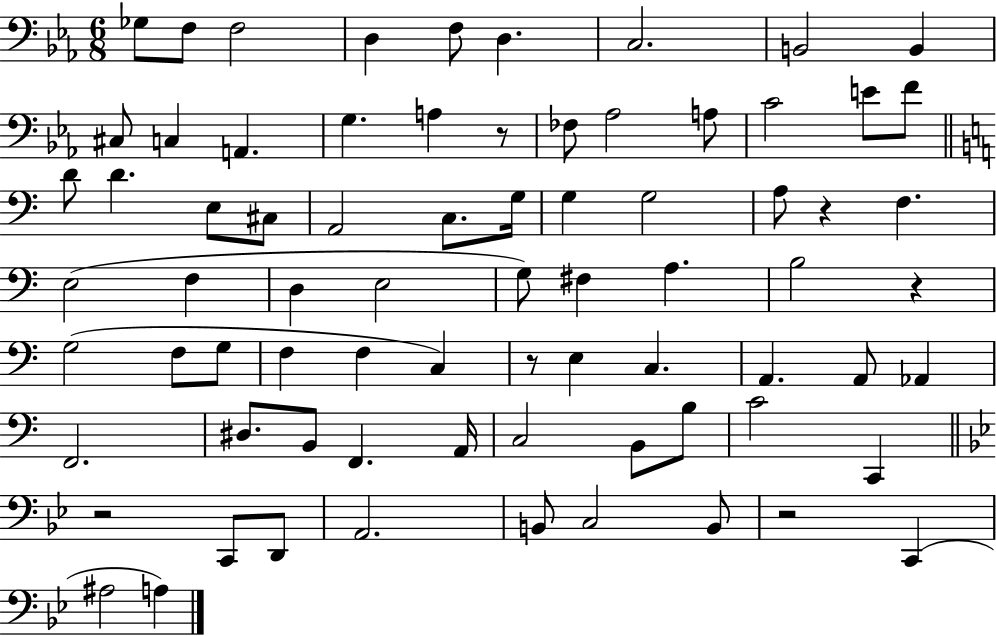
{
  \clef bass
  \numericTimeSignature
  \time 6/8
  \key ees \major
  ges8 f8 f2 | d4 f8 d4. | c2. | b,2 b,4 | \break cis8 c4 a,4. | g4. a4 r8 | fes8 aes2 a8 | c'2 e'8 f'8 | \break \bar "||" \break \key c \major d'8 d'4. e8 cis8 | a,2 c8. g16 | g4 g2 | a8 r4 f4. | \break e2( f4 | d4 e2 | g8) fis4 a4. | b2 r4 | \break g2( f8 g8 | f4 f4 c4) | r8 e4 c4. | a,4. a,8 aes,4 | \break f,2. | dis8. b,8 f,4. a,16 | c2 b,8 b8 | c'2 c,4 | \break \bar "||" \break \key bes \major r2 c,8 d,8 | a,2. | b,8 c2 b,8 | r2 c,4( | \break ais2 a4) | \bar "|."
}